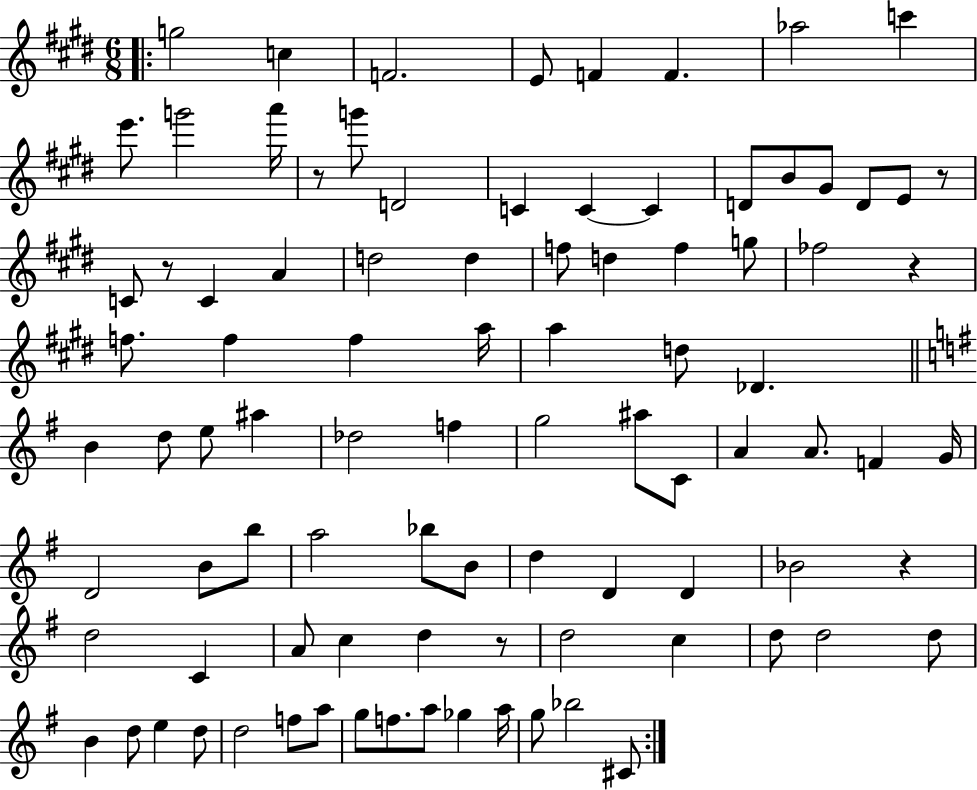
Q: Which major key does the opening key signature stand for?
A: E major